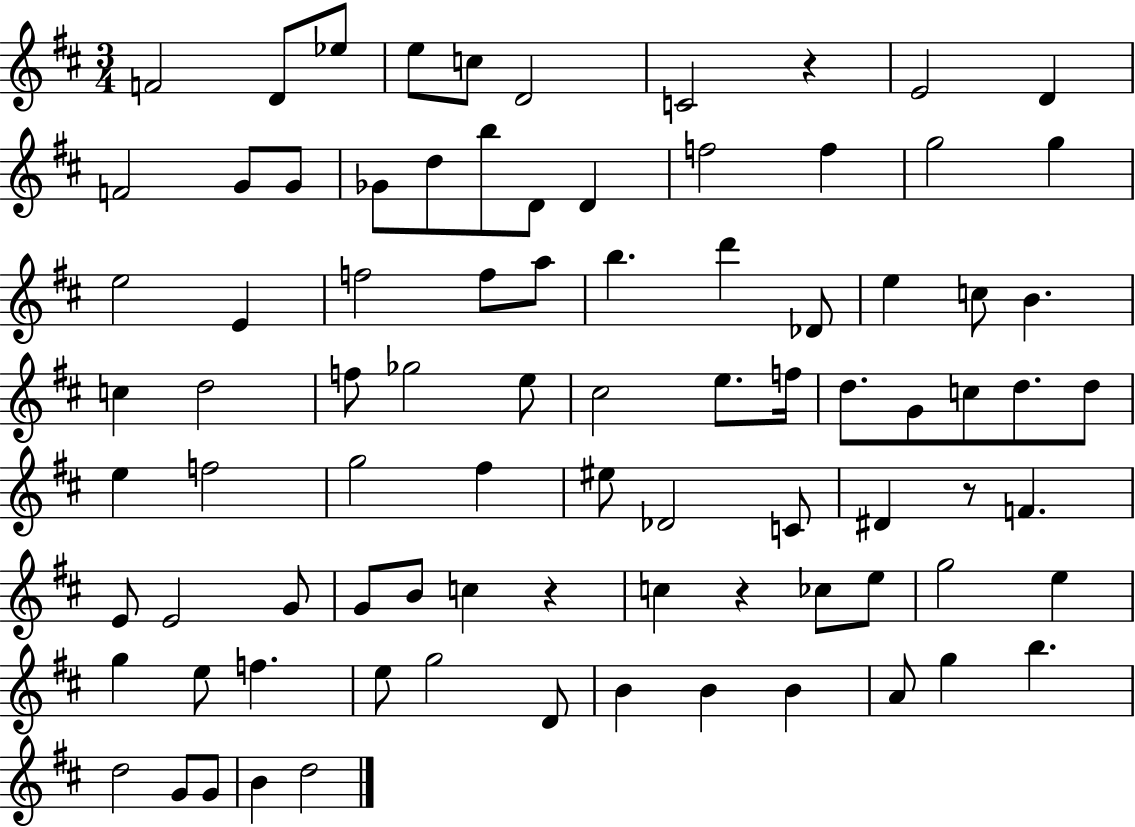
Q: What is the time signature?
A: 3/4